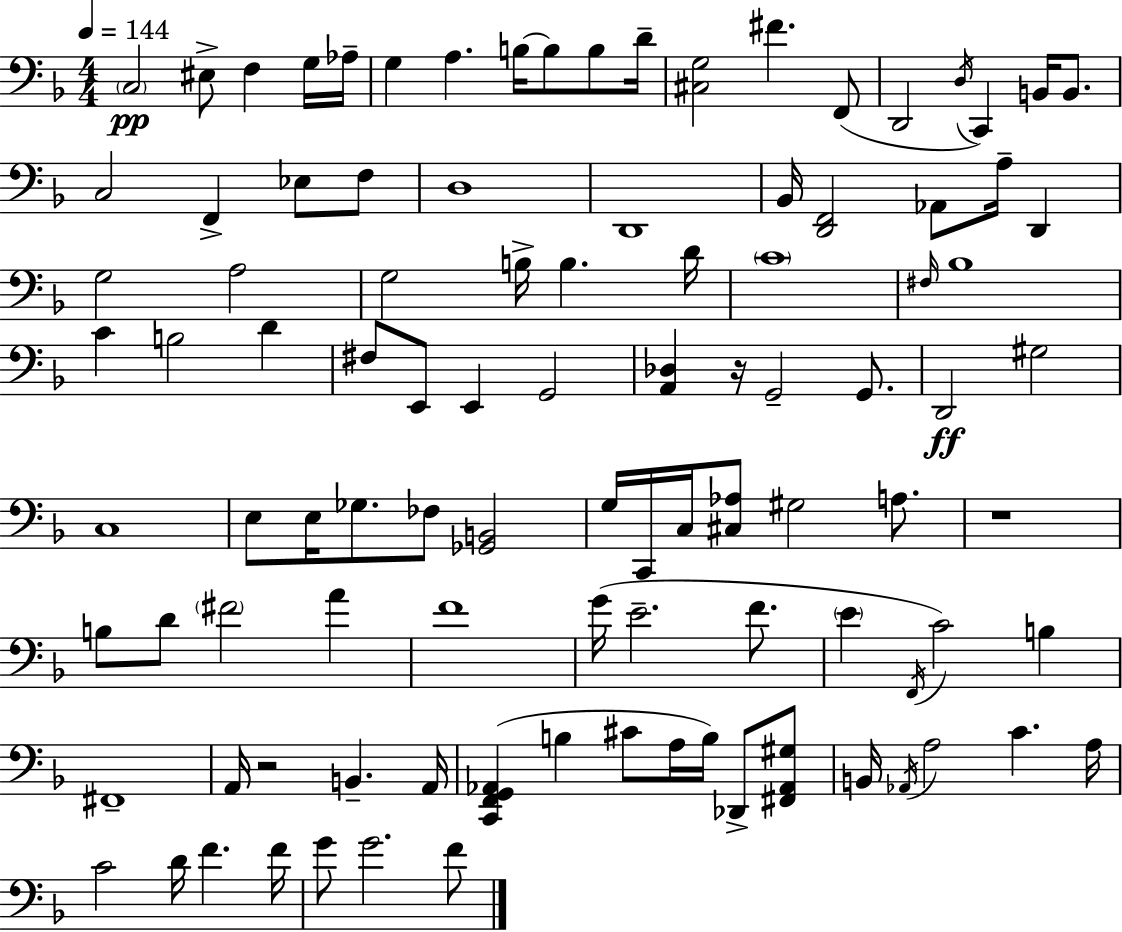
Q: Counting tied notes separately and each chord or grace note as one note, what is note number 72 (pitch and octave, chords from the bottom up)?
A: E4